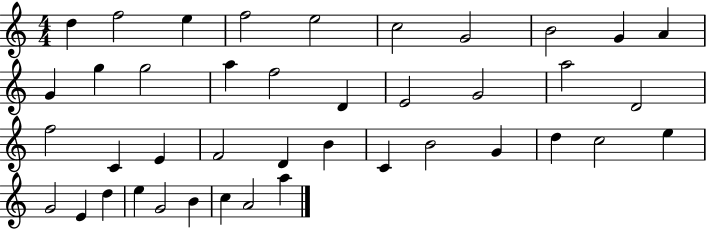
D5/q F5/h E5/q F5/h E5/h C5/h G4/h B4/h G4/q A4/q G4/q G5/q G5/h A5/q F5/h D4/q E4/h G4/h A5/h D4/h F5/h C4/q E4/q F4/h D4/q B4/q C4/q B4/h G4/q D5/q C5/h E5/q G4/h E4/q D5/q E5/q G4/h B4/q C5/q A4/h A5/q